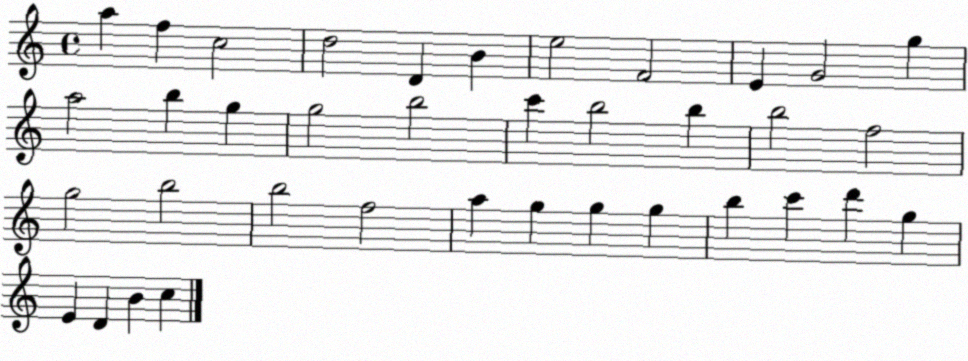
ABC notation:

X:1
T:
M:C
L:1/8
K:C
a2 f2 c4 | d4 D2 B2 | e4 F4 | E2 G4 g2 |
a4 b2 g2 | g4 b4 | c'2 b4 b2 | b4 f4 |
g4 b4 | b4 f4 | a2 g2 g2 g2 | b2 c'2 d'2 g2 |
E2 D2 B2 c2 |]